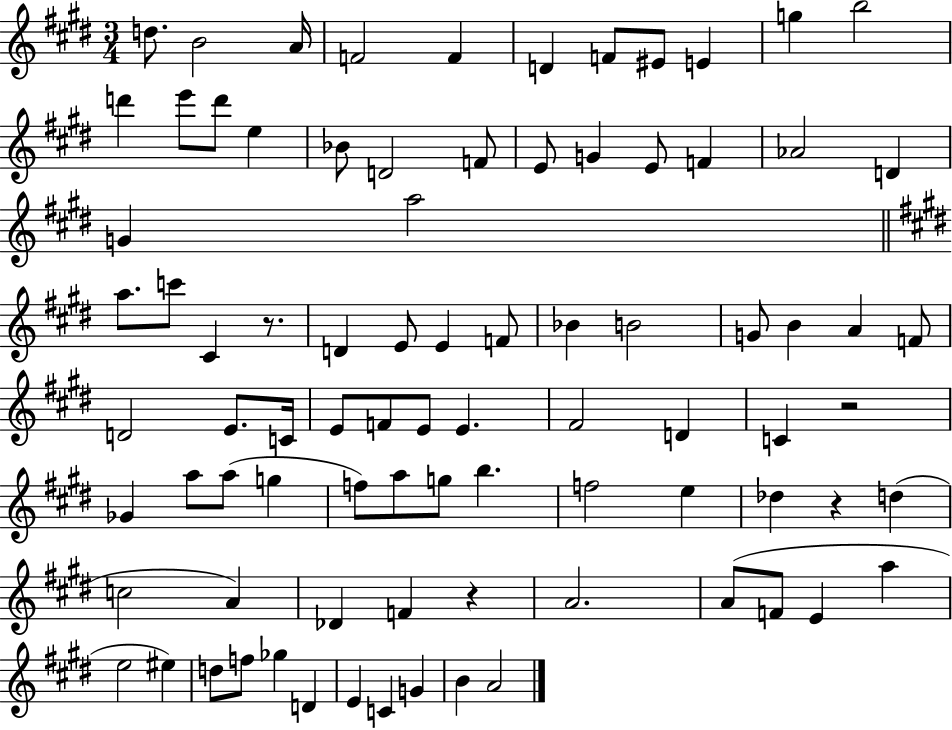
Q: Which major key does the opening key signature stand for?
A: E major